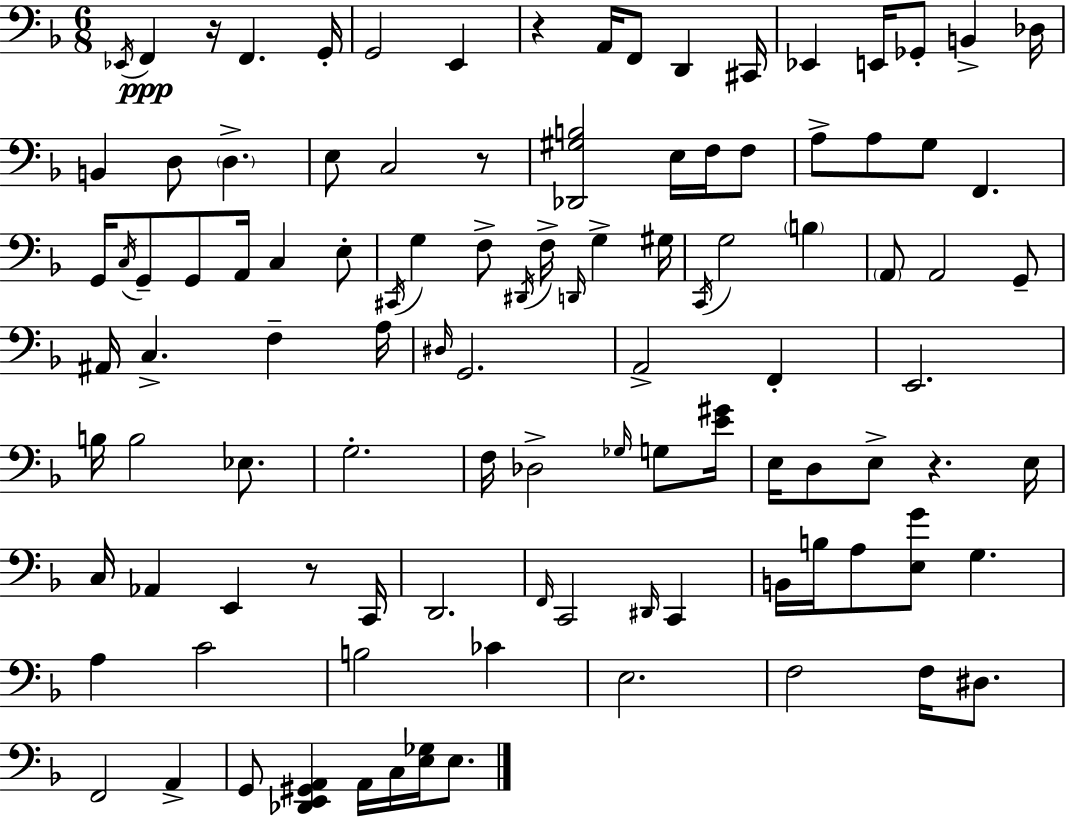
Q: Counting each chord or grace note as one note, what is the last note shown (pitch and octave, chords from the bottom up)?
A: E3